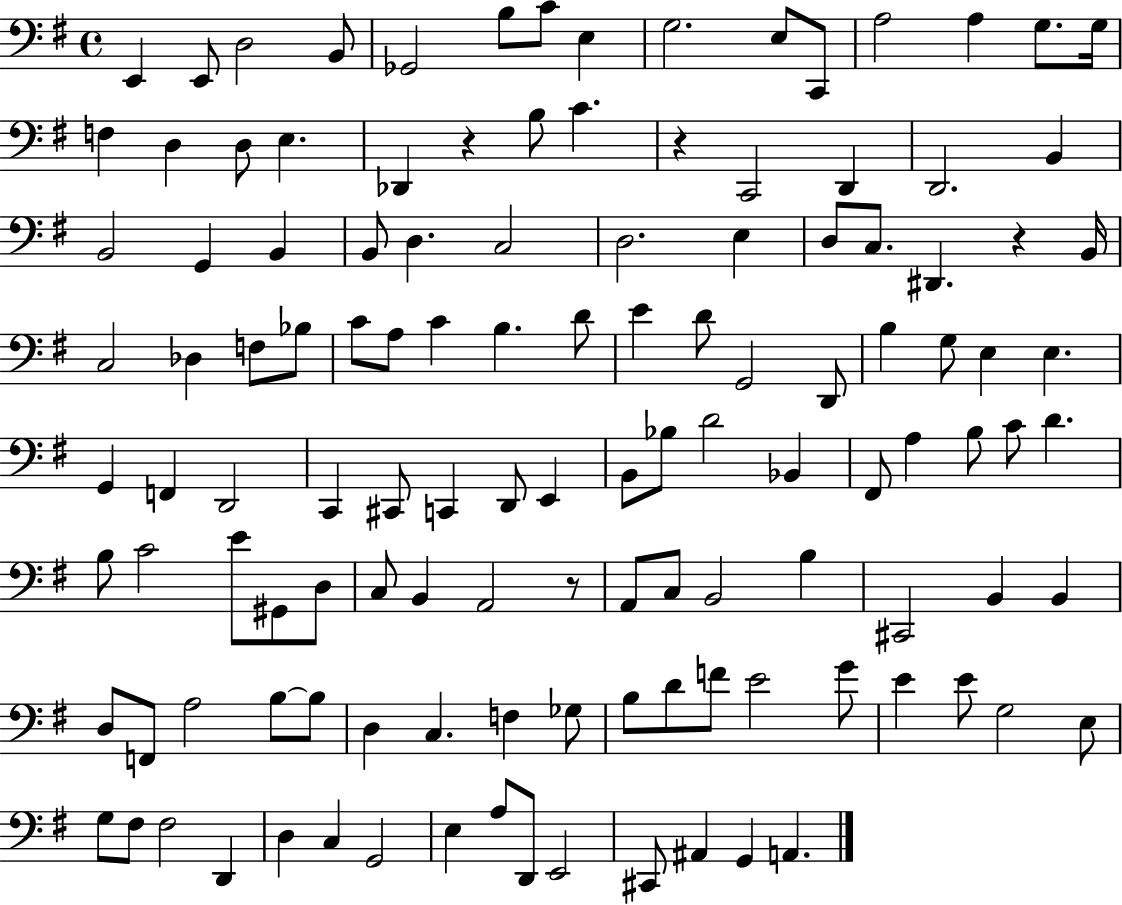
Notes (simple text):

E2/q E2/e D3/h B2/e Gb2/h B3/e C4/e E3/q G3/h. E3/e C2/e A3/h A3/q G3/e. G3/s F3/q D3/q D3/e E3/q. Db2/q R/q B3/e C4/q. R/q C2/h D2/q D2/h. B2/q B2/h G2/q B2/q B2/e D3/q. C3/h D3/h. E3/q D3/e C3/e. D#2/q. R/q B2/s C3/h Db3/q F3/e Bb3/e C4/e A3/e C4/q B3/q. D4/e E4/q D4/e G2/h D2/e B3/q G3/e E3/q E3/q. G2/q F2/q D2/h C2/q C#2/e C2/q D2/e E2/q B2/e Bb3/e D4/h Bb2/q F#2/e A3/q B3/e C4/e D4/q. B3/e C4/h E4/e G#2/e D3/e C3/e B2/q A2/h R/e A2/e C3/e B2/h B3/q C#2/h B2/q B2/q D3/e F2/e A3/h B3/e B3/e D3/q C3/q. F3/q Gb3/e B3/e D4/e F4/e E4/h G4/e E4/q E4/e G3/h E3/e G3/e F#3/e F#3/h D2/q D3/q C3/q G2/h E3/q A3/e D2/e E2/h C#2/e A#2/q G2/q A2/q.